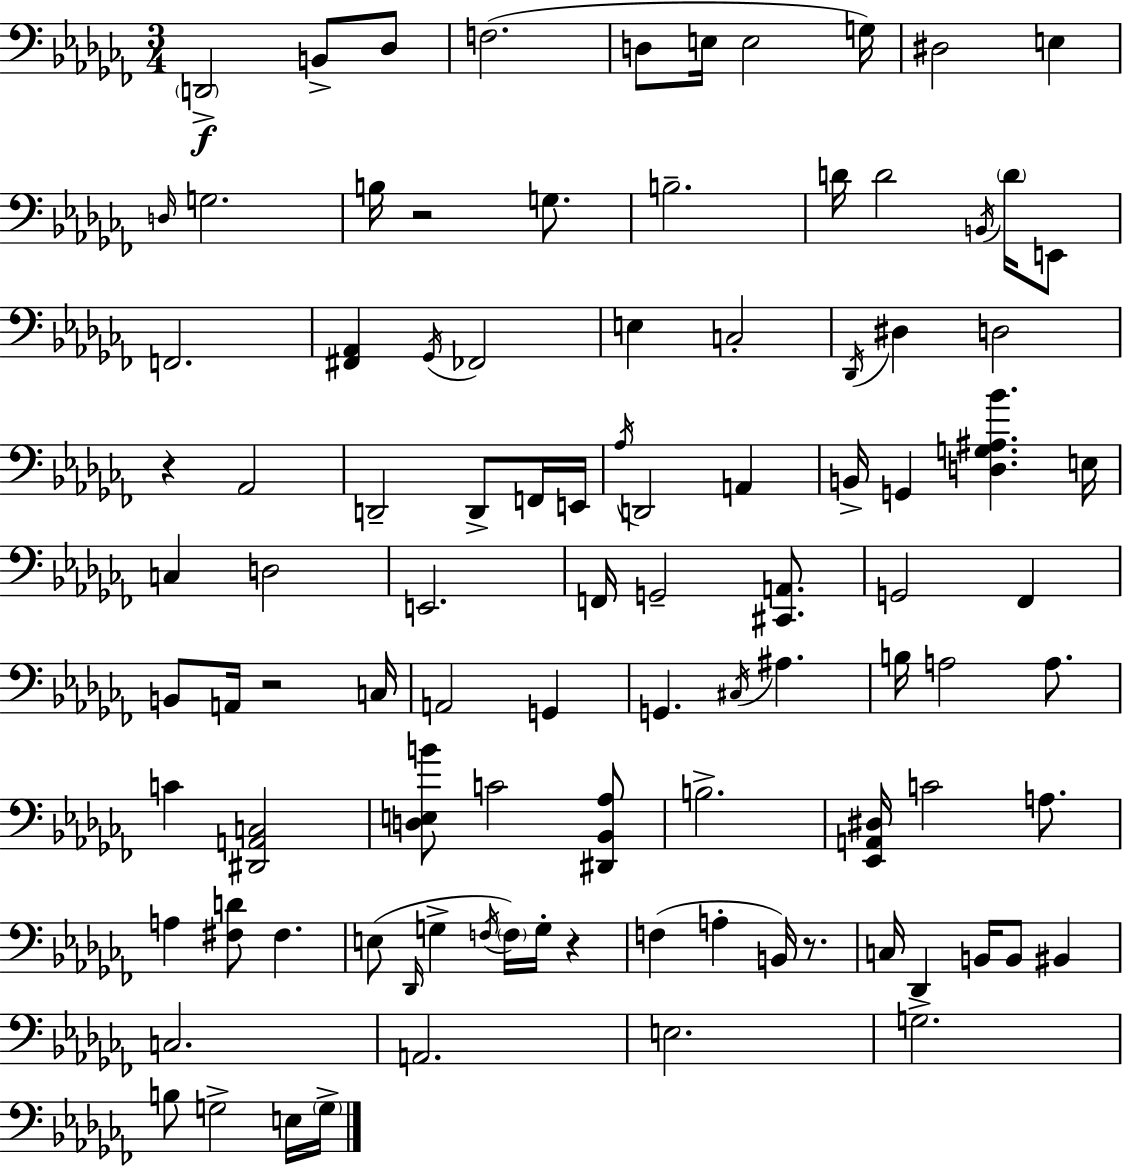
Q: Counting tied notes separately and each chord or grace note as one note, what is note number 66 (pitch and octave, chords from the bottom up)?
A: B3